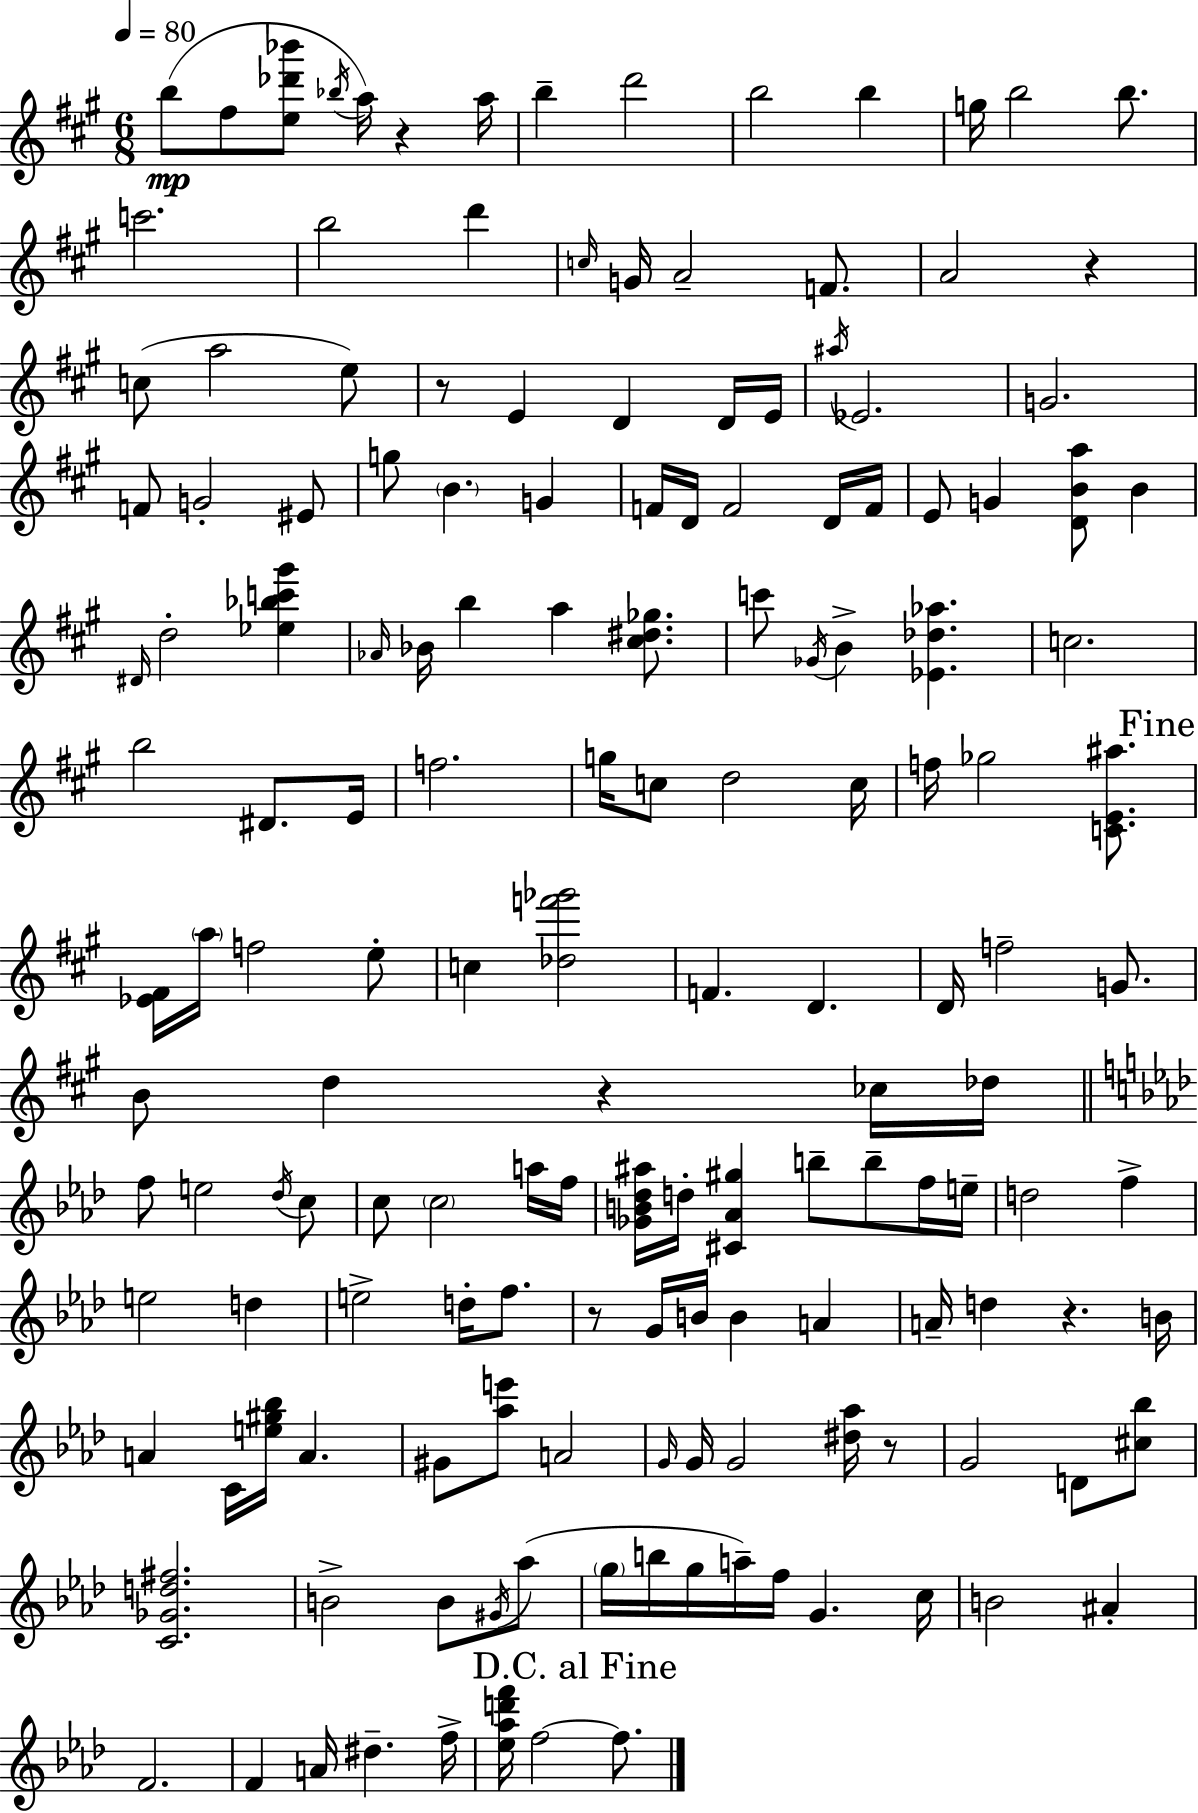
B5/e F#5/e [E5,Db6,Bb6]/e {Bb5/s} A5/s R/q A5/s B5/q D6/h B5/h B5/q G5/s B5/h B5/e. C6/h. B5/h D6/q {C5/s} G4/s A4/h F4/e. A4/h R/q C5/e A5/h E5/e R/e E4/q D4/q D4/s E4/s {A#5/s} Eb4/h. G4/h. F4/e G4/h E#4/e G5/e B4/q. G4/q F4/s D4/s F4/h D4/s F4/s E4/e G4/q [D4,B4,A5]/e B4/q {D#4/s} D5/h [Eb5,Bb5,C6,G#6]/q {Ab4/s} Bb4/s B5/q A5/q [C#5,D#5,Gb5]/e. C6/e {Gb4/s} B4/q [Eb4,Db5,Ab5]/q. C5/h. B5/h D#4/e. E4/s F5/h. G5/s C5/e D5/h C5/s F5/s Gb5/h [C4,E4,A#5]/e. [Eb4,F#4]/s A5/s F5/h E5/e C5/q [Db5,F6,Gb6]/h F4/q. D4/q. D4/s F5/h G4/e. B4/e D5/q R/q Cb5/s Db5/s F5/e E5/h {Db5/s} C5/e C5/e C5/h A5/s F5/s [Gb4,B4,Db5,A#5]/s D5/s [C#4,Ab4,G#5]/q B5/e B5/e F5/s E5/s D5/h F5/q E5/h D5/q E5/h D5/s F5/e. R/e G4/s B4/s B4/q A4/q A4/s D5/q R/q. B4/s A4/q C4/s [E5,G#5,Bb5]/s A4/q. G#4/e [Ab5,E6]/e A4/h {G4/s} G4/s G4/h [D#5,Ab5]/s R/e G4/h D4/e [C#5,Bb5]/e [C4,Gb4,D5,F#5]/h. B4/h B4/e {G#4/s} Ab5/e G5/s B5/s G5/s A5/s F5/s G4/q. C5/s B4/h A#4/q F4/h. F4/q A4/s D#5/q. F5/s [Eb5,Ab5,D6,F6]/s F5/h F5/e.